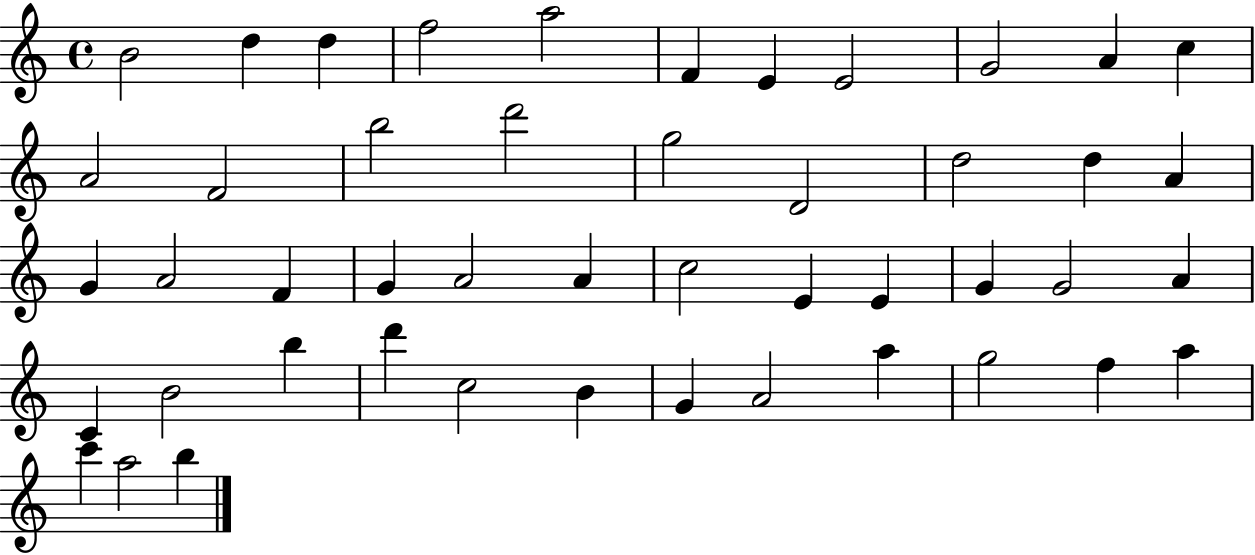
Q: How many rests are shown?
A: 0